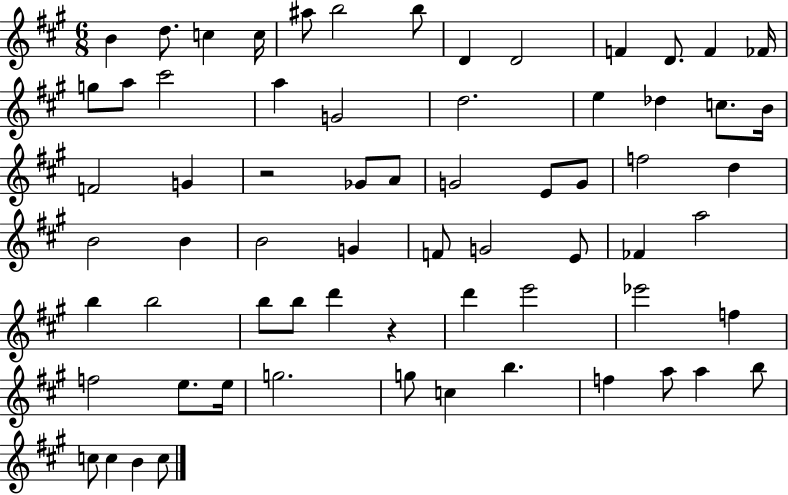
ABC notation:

X:1
T:
M:6/8
L:1/8
K:A
B2 d3/2 =c2 =c/2 | ^a b4 b | D2 D4 | =F2 D3/2 =F2 _F/2 |
=g a c'4 | a2 =G4 | d6 | e2 _d2 =c3/2 B/2 |
=F4 =G2 | z4 _G A | =G4 E =G | =f4 d2 |
B4 B2 | B4 =G2 | =F =G4 E | _F2 a4 |
b2 b4 | b b d'2 z2 | d'2 e'4 | _e'4 =f2 |
=f4 e3/2 e/2 | =g6 | =g =c2 b3 | =f2 a a2 b |
=c =c2 B2 =c |]